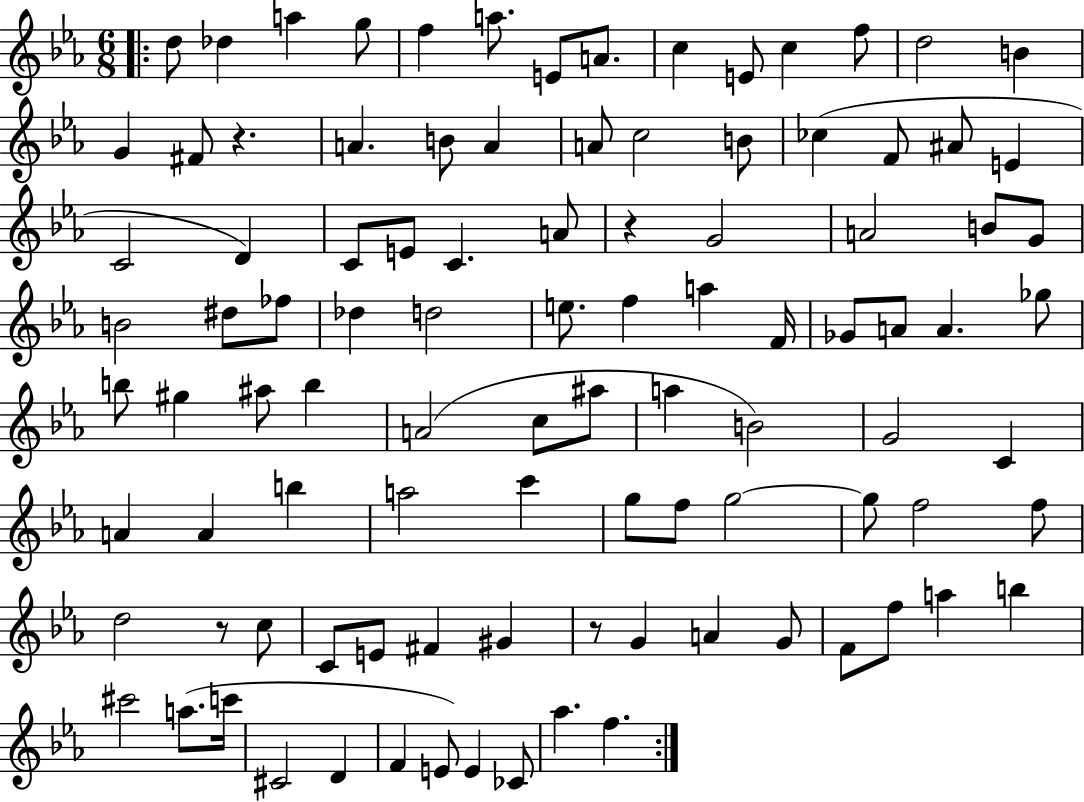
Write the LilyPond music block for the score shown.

{
  \clef treble
  \numericTimeSignature
  \time 6/8
  \key ees \major
  \repeat volta 2 { \bar ".|:" d''8 des''4 a''4 g''8 | f''4 a''8. e'8 a'8. | c''4 e'8 c''4 f''8 | d''2 b'4 | \break g'4 fis'8 r4. | a'4. b'8 a'4 | a'8 c''2 b'8 | ces''4( f'8 ais'8 e'4 | \break c'2 d'4) | c'8 e'8 c'4. a'8 | r4 g'2 | a'2 b'8 g'8 | \break b'2 dis''8 fes''8 | des''4 d''2 | e''8. f''4 a''4 f'16 | ges'8 a'8 a'4. ges''8 | \break b''8 gis''4 ais''8 b''4 | a'2( c''8 ais''8 | a''4 b'2) | g'2 c'4 | \break a'4 a'4 b''4 | a''2 c'''4 | g''8 f''8 g''2~ | g''8 f''2 f''8 | \break d''2 r8 c''8 | c'8 e'8 fis'4 gis'4 | r8 g'4 a'4 g'8 | f'8 f''8 a''4 b''4 | \break cis'''2 a''8.( c'''16 | cis'2 d'4 | f'4 e'8) e'4 ces'8 | aes''4. f''4. | \break }
}